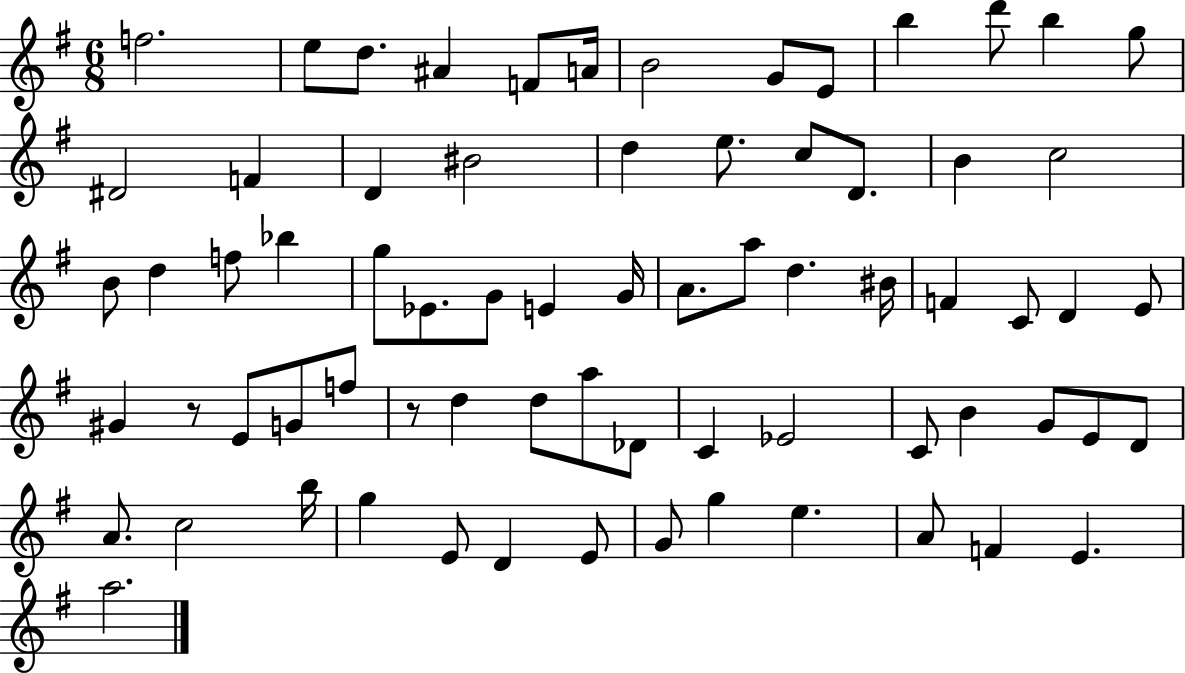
{
  \clef treble
  \numericTimeSignature
  \time 6/8
  \key g \major
  f''2. | e''8 d''8. ais'4 f'8 a'16 | b'2 g'8 e'8 | b''4 d'''8 b''4 g''8 | \break dis'2 f'4 | d'4 bis'2 | d''4 e''8. c''8 d'8. | b'4 c''2 | \break b'8 d''4 f''8 bes''4 | g''8 ees'8. g'8 e'4 g'16 | a'8. a''8 d''4. bis'16 | f'4 c'8 d'4 e'8 | \break gis'4 r8 e'8 g'8 f''8 | r8 d''4 d''8 a''8 des'8 | c'4 ees'2 | c'8 b'4 g'8 e'8 d'8 | \break a'8. c''2 b''16 | g''4 e'8 d'4 e'8 | g'8 g''4 e''4. | a'8 f'4 e'4. | \break a''2. | \bar "|."
}